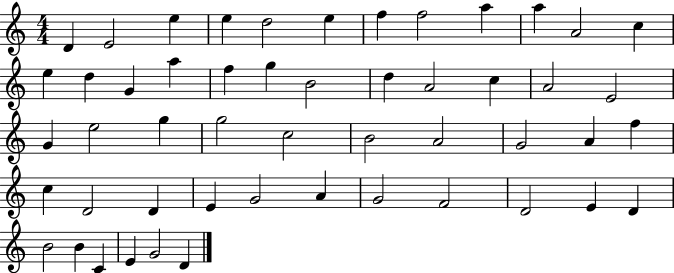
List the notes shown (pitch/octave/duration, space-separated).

D4/q E4/h E5/q E5/q D5/h E5/q F5/q F5/h A5/q A5/q A4/h C5/q E5/q D5/q G4/q A5/q F5/q G5/q B4/h D5/q A4/h C5/q A4/h E4/h G4/q E5/h G5/q G5/h C5/h B4/h A4/h G4/h A4/q F5/q C5/q D4/h D4/q E4/q G4/h A4/q G4/h F4/h D4/h E4/q D4/q B4/h B4/q C4/q E4/q G4/h D4/q